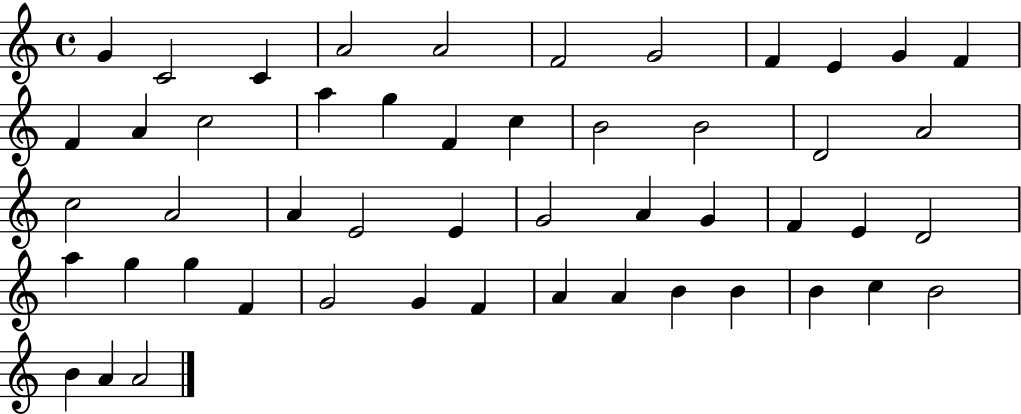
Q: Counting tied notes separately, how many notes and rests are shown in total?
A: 50